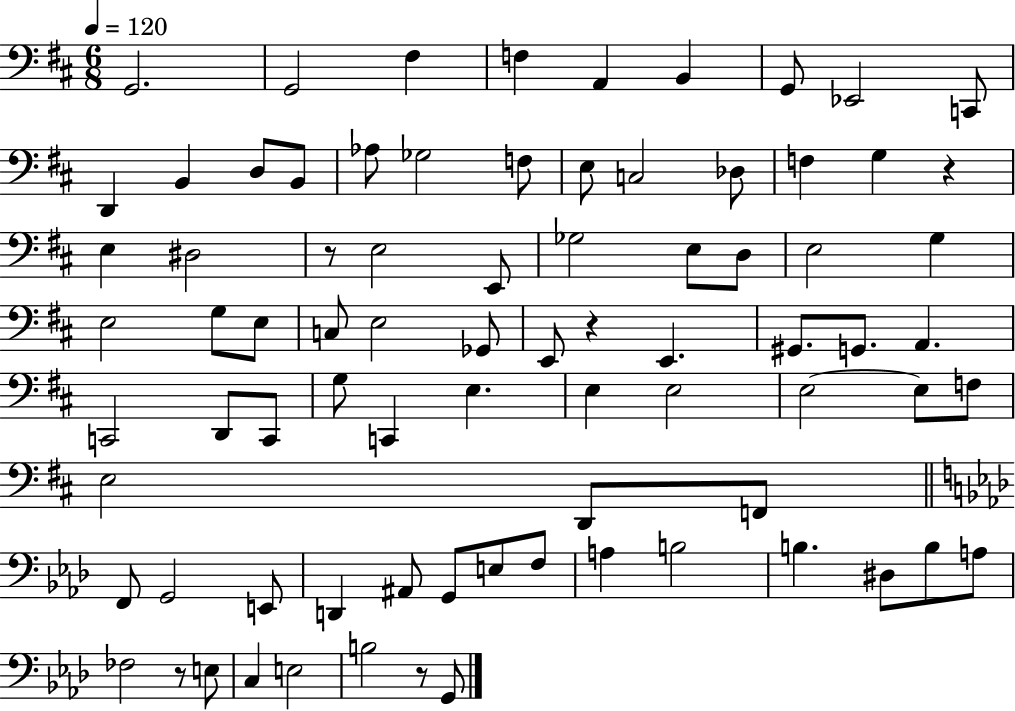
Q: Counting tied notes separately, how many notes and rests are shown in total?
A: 80